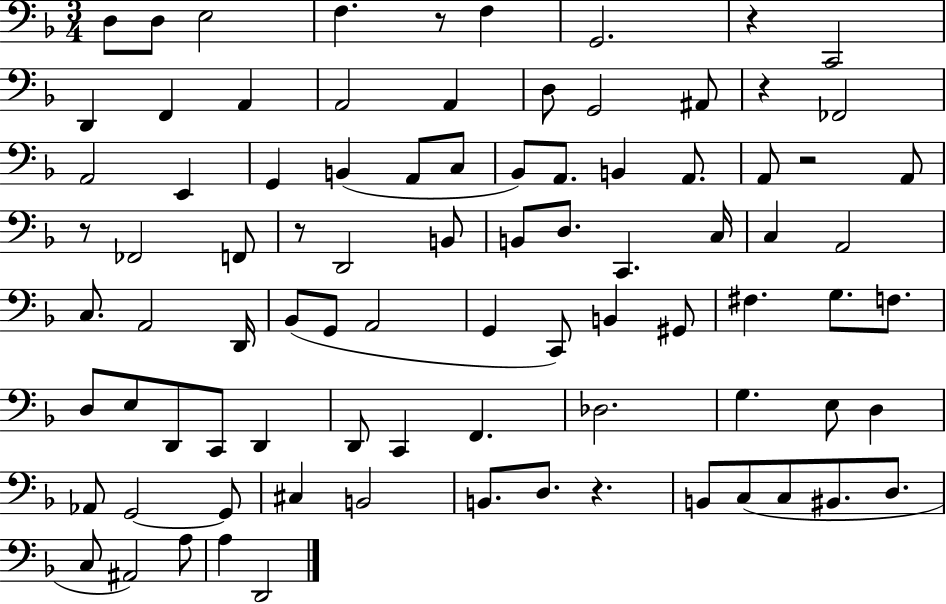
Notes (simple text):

D3/e D3/e E3/h F3/q. R/e F3/q G2/h. R/q C2/h D2/q F2/q A2/q A2/h A2/q D3/e G2/h A#2/e R/q Fb2/h A2/h E2/q G2/q B2/q A2/e C3/e Bb2/e A2/e. B2/q A2/e. A2/e R/h A2/e R/e Fb2/h F2/e R/e D2/h B2/e B2/e D3/e. C2/q. C3/s C3/q A2/h C3/e. A2/h D2/s Bb2/e G2/e A2/h G2/q C2/e B2/q G#2/e F#3/q. G3/e. F3/e. D3/e E3/e D2/e C2/e D2/q D2/e C2/q F2/q. Db3/h. G3/q. E3/e D3/q Ab2/e G2/h G2/e C#3/q B2/h B2/e. D3/e. R/q. B2/e C3/e C3/e B#2/e. D3/e. C3/e A#2/h A3/e A3/q D2/h